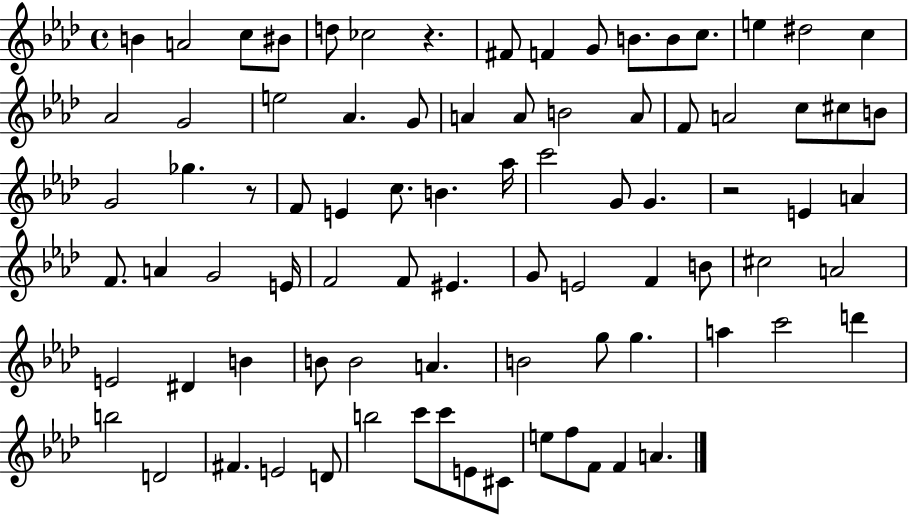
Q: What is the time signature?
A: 4/4